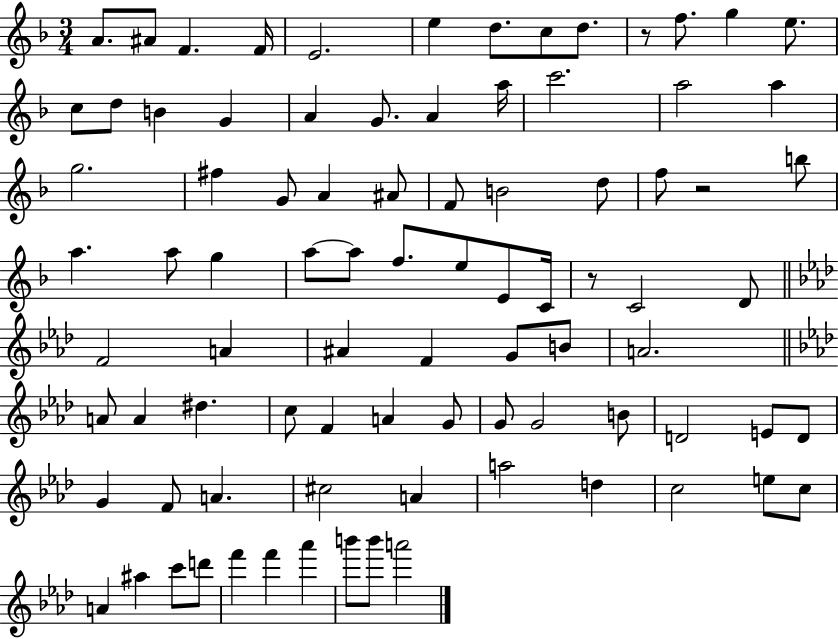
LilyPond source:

{
  \clef treble
  \numericTimeSignature
  \time 3/4
  \key f \major
  a'8. ais'8 f'4. f'16 | e'2. | e''4 d''8. c''8 d''8. | r8 f''8. g''4 e''8. | \break c''8 d''8 b'4 g'4 | a'4 g'8. a'4 a''16 | c'''2. | a''2 a''4 | \break g''2. | fis''4 g'8 a'4 ais'8 | f'8 b'2 d''8 | f''8 r2 b''8 | \break a''4. a''8 g''4 | a''8~ a''8 f''8. e''8 e'8 c'16 | r8 c'2 d'8 | \bar "||" \break \key f \minor f'2 a'4 | ais'4 f'4 g'8 b'8 | a'2. | \bar "||" \break \key f \minor a'8 a'4 dis''4. | c''8 f'4 a'4 g'8 | g'8 g'2 b'8 | d'2 e'8 d'8 | \break g'4 f'8 a'4. | cis''2 a'4 | a''2 d''4 | c''2 e''8 c''8 | \break a'4 ais''4 c'''8 d'''8 | f'''4 f'''4 aes'''4 | b'''8 b'''8 a'''2 | \bar "|."
}